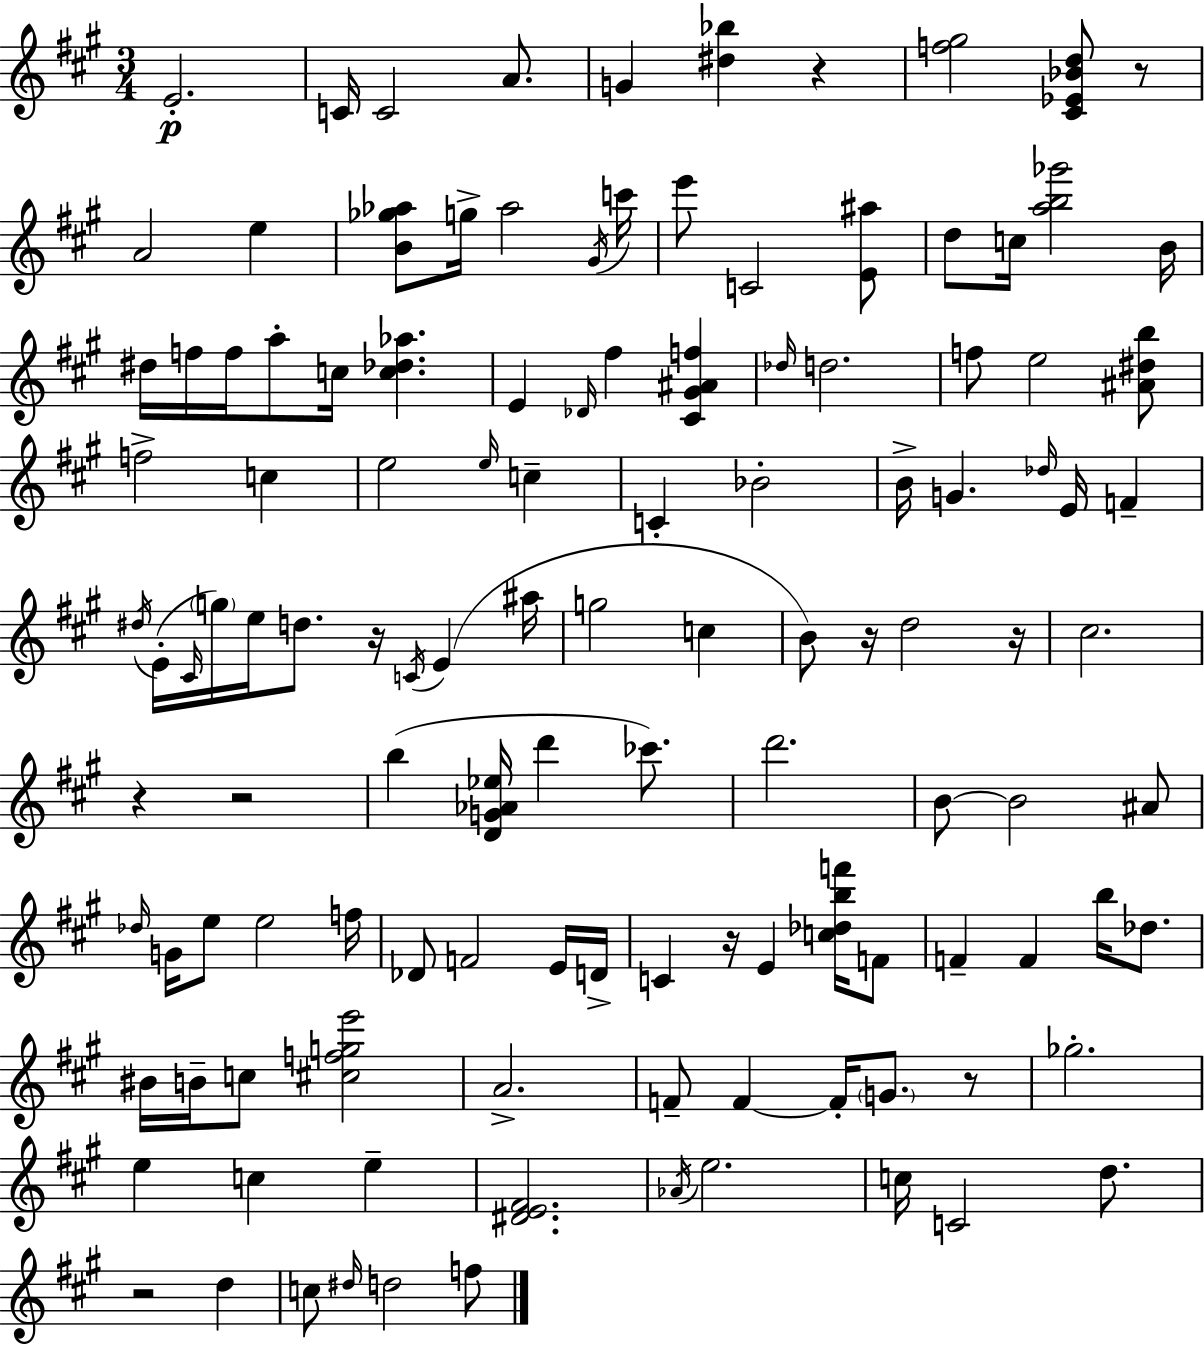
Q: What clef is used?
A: treble